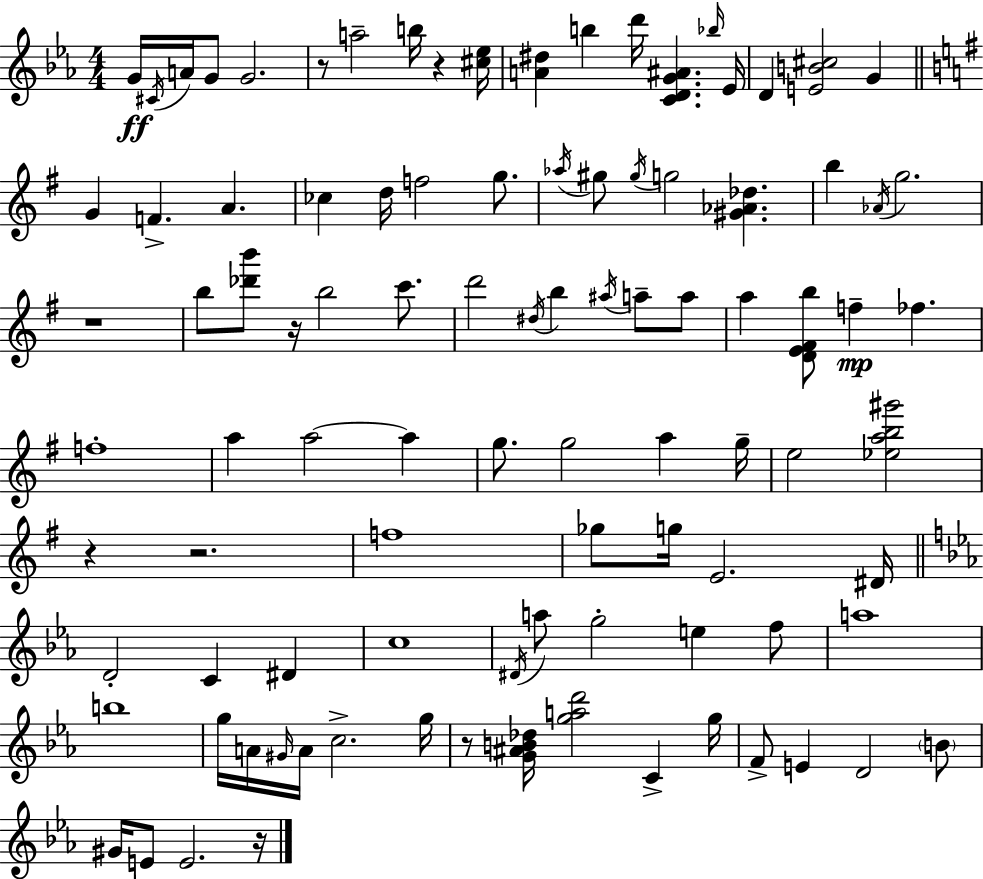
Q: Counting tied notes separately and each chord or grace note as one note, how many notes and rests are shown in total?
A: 97